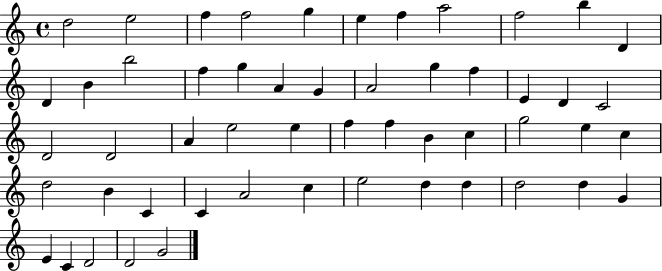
D5/h E5/h F5/q F5/h G5/q E5/q F5/q A5/h F5/h B5/q D4/q D4/q B4/q B5/h F5/q G5/q A4/q G4/q A4/h G5/q F5/q E4/q D4/q C4/h D4/h D4/h A4/q E5/h E5/q F5/q F5/q B4/q C5/q G5/h E5/q C5/q D5/h B4/q C4/q C4/q A4/h C5/q E5/h D5/q D5/q D5/h D5/q G4/q E4/q C4/q D4/h D4/h G4/h